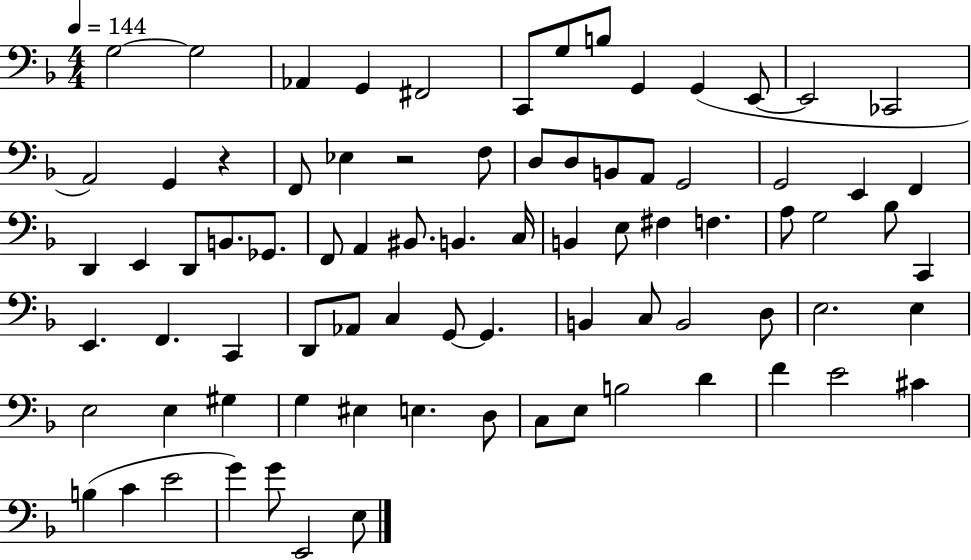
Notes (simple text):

G3/h G3/h Ab2/q G2/q F#2/h C2/e G3/e B3/e G2/q G2/q E2/e E2/h Cb2/h A2/h G2/q R/q F2/e Eb3/q R/h F3/e D3/e D3/e B2/e A2/e G2/h G2/h E2/q F2/q D2/q E2/q D2/e B2/e. Gb2/e. F2/e A2/q B#2/e. B2/q. C3/s B2/q E3/e F#3/q F3/q. A3/e G3/h Bb3/e C2/q E2/q. F2/q. C2/q D2/e Ab2/e C3/q G2/e G2/q. B2/q C3/e B2/h D3/e E3/h. E3/q E3/h E3/q G#3/q G3/q E#3/q E3/q. D3/e C3/e E3/e B3/h D4/q F4/q E4/h C#4/q B3/q C4/q E4/h G4/q G4/e E2/h E3/e